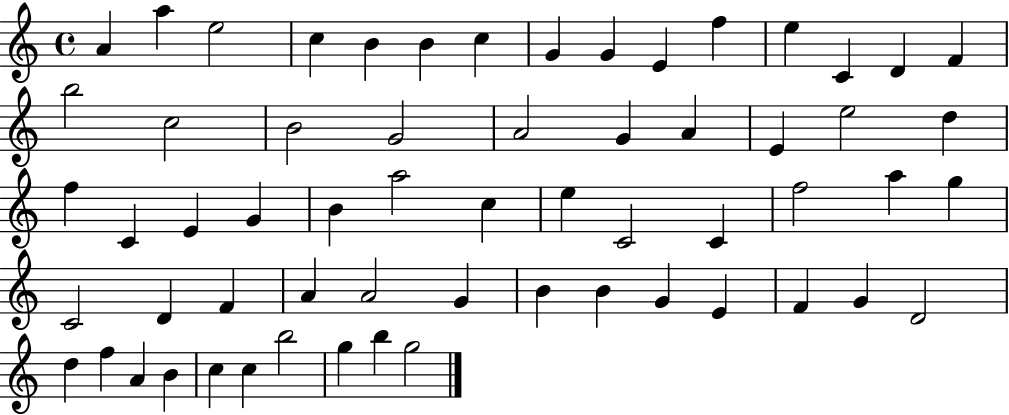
{
  \clef treble
  \time 4/4
  \defaultTimeSignature
  \key c \major
  a'4 a''4 e''2 | c''4 b'4 b'4 c''4 | g'4 g'4 e'4 f''4 | e''4 c'4 d'4 f'4 | \break b''2 c''2 | b'2 g'2 | a'2 g'4 a'4 | e'4 e''2 d''4 | \break f''4 c'4 e'4 g'4 | b'4 a''2 c''4 | e''4 c'2 c'4 | f''2 a''4 g''4 | \break c'2 d'4 f'4 | a'4 a'2 g'4 | b'4 b'4 g'4 e'4 | f'4 g'4 d'2 | \break d''4 f''4 a'4 b'4 | c''4 c''4 b''2 | g''4 b''4 g''2 | \bar "|."
}